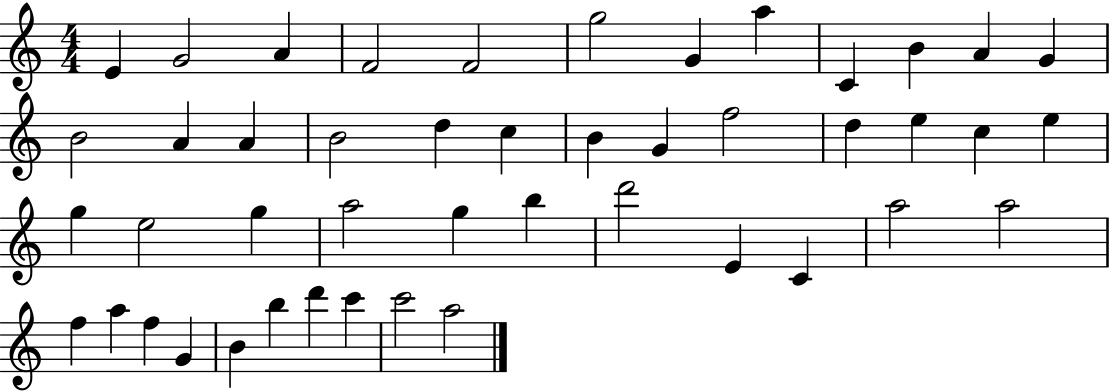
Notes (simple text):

E4/q G4/h A4/q F4/h F4/h G5/h G4/q A5/q C4/q B4/q A4/q G4/q B4/h A4/q A4/q B4/h D5/q C5/q B4/q G4/q F5/h D5/q E5/q C5/q E5/q G5/q E5/h G5/q A5/h G5/q B5/q D6/h E4/q C4/q A5/h A5/h F5/q A5/q F5/q G4/q B4/q B5/q D6/q C6/q C6/h A5/h